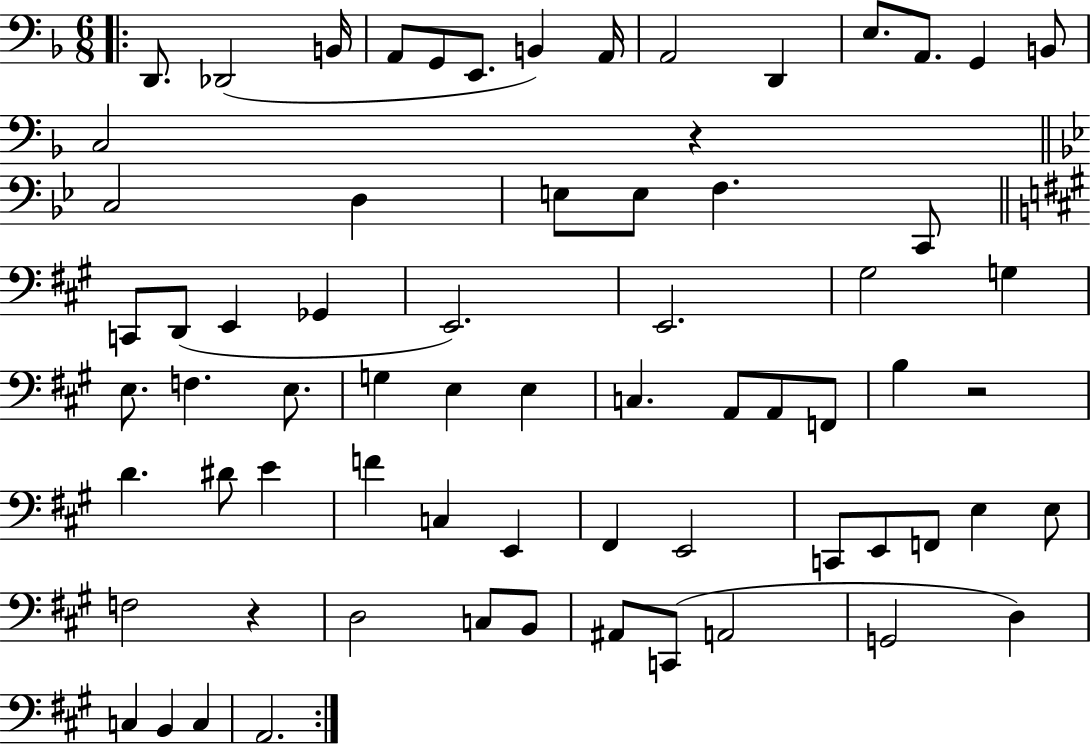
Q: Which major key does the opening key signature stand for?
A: F major